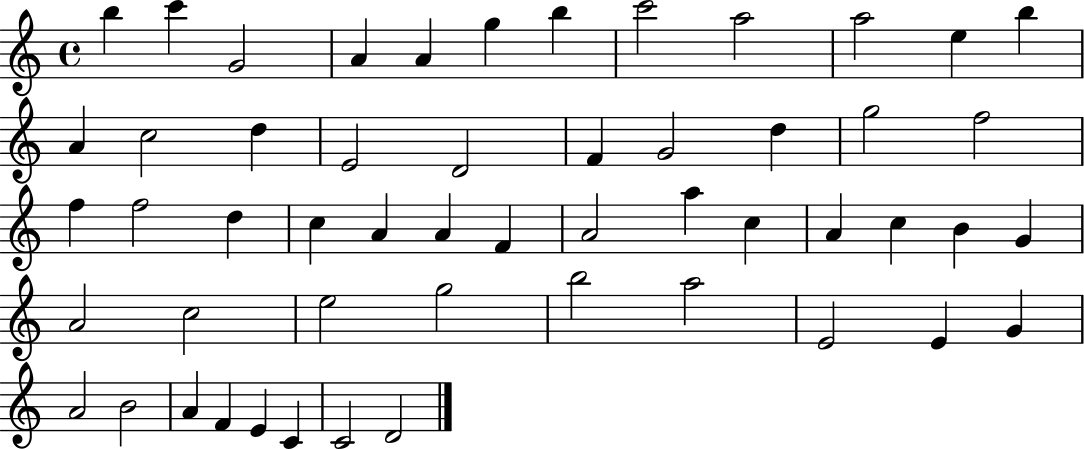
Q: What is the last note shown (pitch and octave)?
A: D4